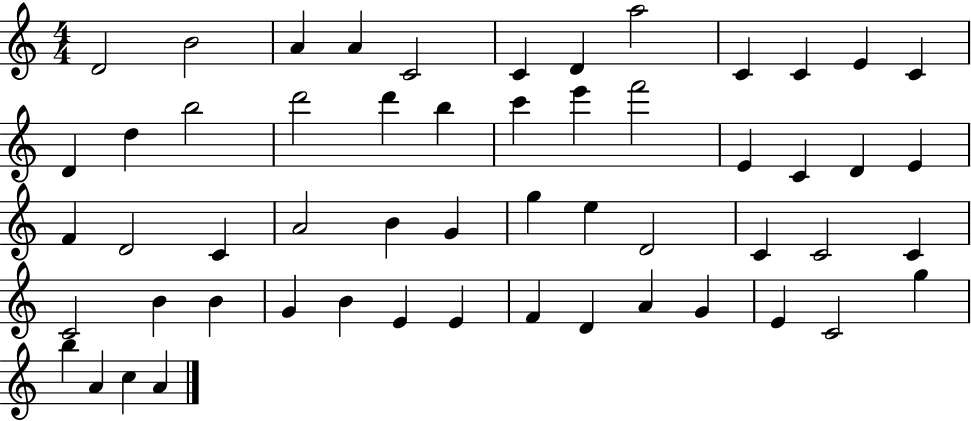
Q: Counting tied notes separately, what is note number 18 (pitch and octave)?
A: B5